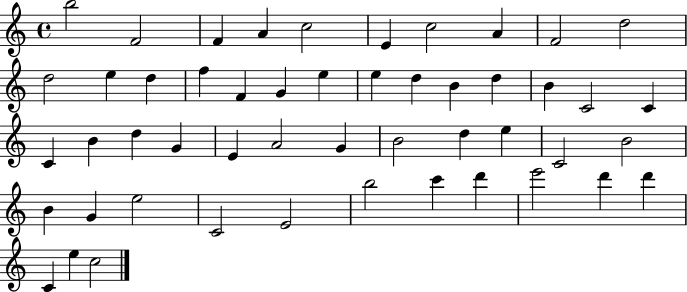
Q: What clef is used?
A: treble